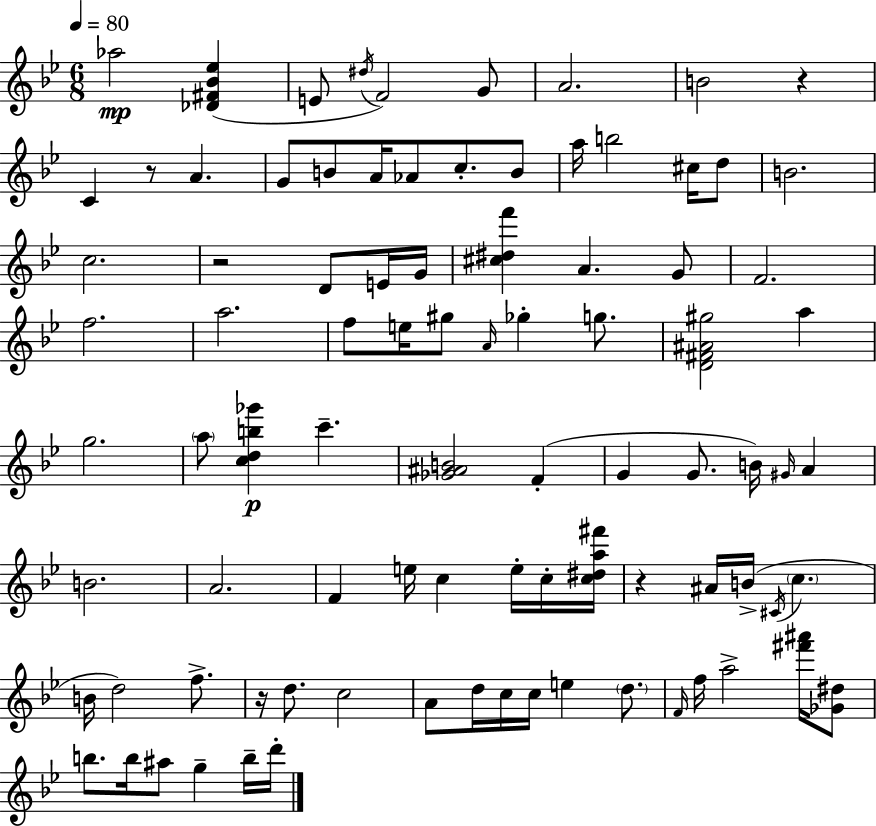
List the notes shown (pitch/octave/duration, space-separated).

Ab5/h [Db4,F#4,Bb4,Eb5]/q E4/e {D#5/s} F4/h G4/e A4/h. B4/h R/q C4/q R/e A4/q. G4/e B4/e A4/s Ab4/e C5/e. B4/e A5/s B5/h C#5/s D5/e B4/h. C5/h. R/h D4/e E4/s G4/s [C#5,D#5,F6]/q A4/q. G4/e F4/h. F5/h. A5/h. F5/e E5/s G#5/e {A4/s} Gb5/q G5/e. [D4,F#4,A#4,G#5]/h A5/q G5/h. A5/e [C5,D5,B5,Gb6]/q C6/q. [Gb4,A#4,B4]/h F4/q G4/q G4/e. B4/s {G#4/s} A4/q B4/h. A4/h. F4/q E5/s C5/q E5/s C5/s [C5,D#5,A5,F#6]/s R/q A#4/s B4/s {C#4/s} C5/q. B4/s D5/h F5/e. R/s D5/e. C5/h A4/e D5/s C5/s C5/s E5/q D5/e. {F4/s} F5/s A5/h [F#6,A#6]/s [Gb4,D#5]/e B5/e. B5/s A#5/e G5/q B5/s D6/s